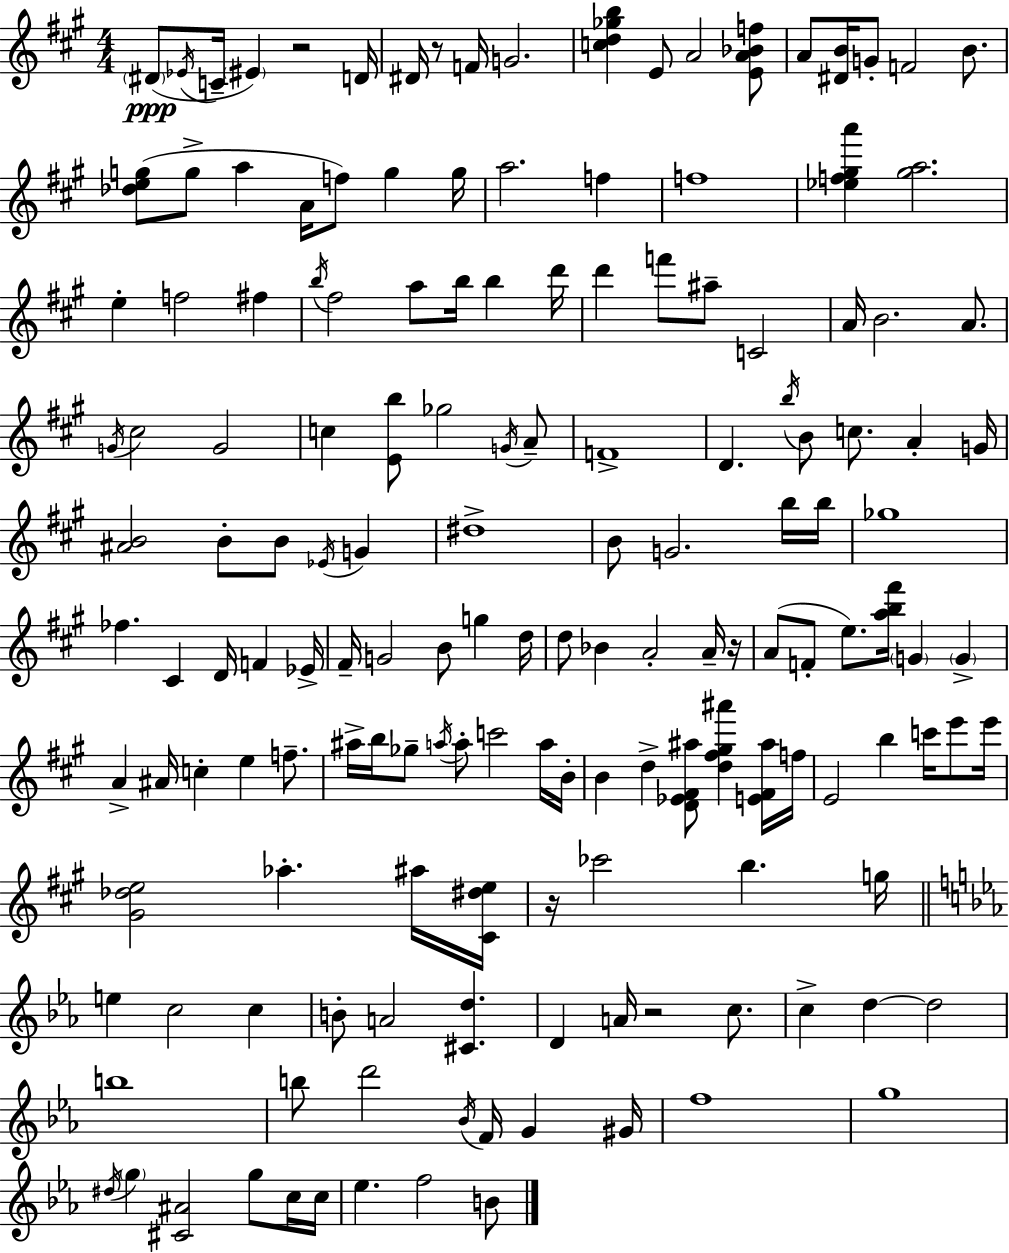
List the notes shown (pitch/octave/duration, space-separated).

D#4/e {Eb4/s} C4/s E#4/q R/h D4/s D#4/s R/e F4/s G4/h. [C5,D5,Gb5,B5]/q E4/e A4/h [E4,A4,Bb4,F5]/e A4/e [D#4,B4]/s G4/e F4/h B4/e. [Db5,E5,G5]/e G5/e A5/q A4/s F5/e G5/q G5/s A5/h. F5/q F5/w [Eb5,F5,G#5,A6]/q [G#5,A5]/h. E5/q F5/h F#5/q {B5/s} F#5/h A5/e B5/s B5/q D6/s D6/q F6/e A#5/e C4/h A4/s B4/h. A4/e. {G4/s} C#5/h G4/h C5/q [E4,B5]/e Gb5/h {G4/s} A4/e F4/w D4/q. {B5/s} B4/e C5/e. A4/q G4/s [A#4,B4]/h B4/e B4/e {Eb4/s} G4/q D#5/w B4/e G4/h. B5/s B5/s Gb5/w Fb5/q. C#4/q D4/s F4/q Eb4/s F#4/s G4/h B4/e G5/q D5/s D5/e Bb4/q A4/h A4/s R/s A4/e F4/e E5/e. [A5,B5,F#6]/s G4/q G4/q A4/q A#4/s C5/q E5/q F5/e. A#5/s B5/s Gb5/e {A5/s} A5/e C6/h A5/s B4/s B4/q D5/q [D4,Eb4,F#4,A#5]/e [D5,F#5,G#5,A#6]/q [E4,F#4,A#5]/s F5/s E4/h B5/q C6/s E6/e E6/s [G#4,Db5,E5]/h Ab5/q. A#5/s [C#4,D#5,E5]/s R/s Cb6/h B5/q. G5/s E5/q C5/h C5/q B4/e A4/h [C#4,D5]/q. D4/q A4/s R/h C5/e. C5/q D5/q D5/h B5/w B5/e D6/h {Bb4/s} F4/s G4/q G#4/s F5/w G5/w {D#5/s} G5/q [C#4,A#4]/h G5/e C5/s C5/s Eb5/q. F5/h B4/e